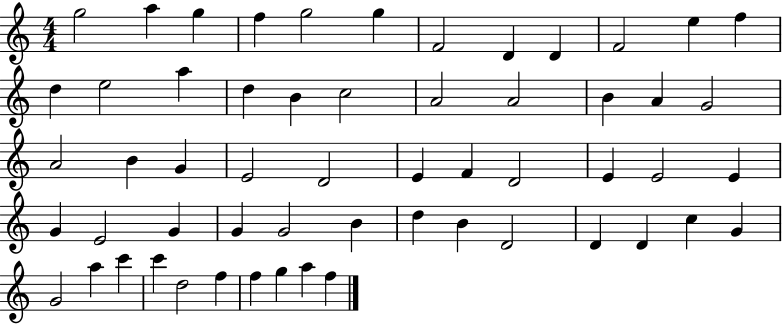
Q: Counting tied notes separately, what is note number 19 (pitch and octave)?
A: A4